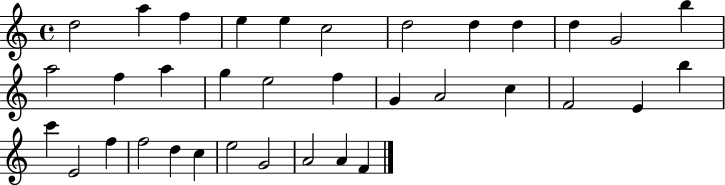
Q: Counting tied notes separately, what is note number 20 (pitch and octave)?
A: A4